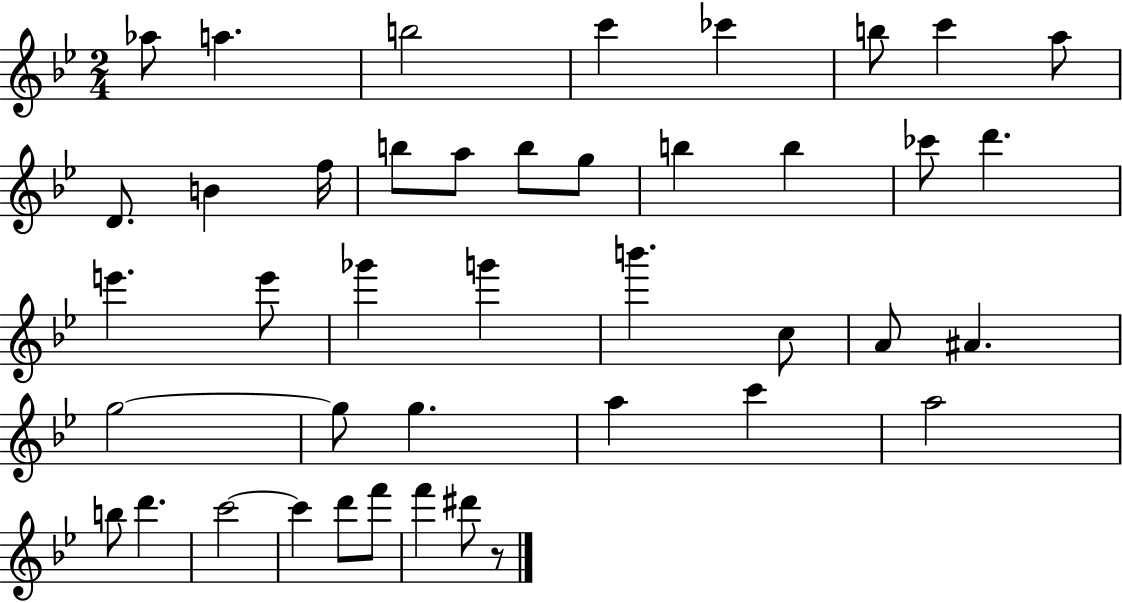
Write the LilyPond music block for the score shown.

{
  \clef treble
  \numericTimeSignature
  \time 2/4
  \key bes \major
  aes''8 a''4. | b''2 | c'''4 ces'''4 | b''8 c'''4 a''8 | \break d'8. b'4 f''16 | b''8 a''8 b''8 g''8 | b''4 b''4 | ces'''8 d'''4. | \break e'''4. e'''8 | ges'''4 g'''4 | b'''4. c''8 | a'8 ais'4. | \break g''2~ | g''8 g''4. | a''4 c'''4 | a''2 | \break b''8 d'''4. | c'''2~ | c'''4 d'''8 f'''8 | f'''4 dis'''8 r8 | \break \bar "|."
}